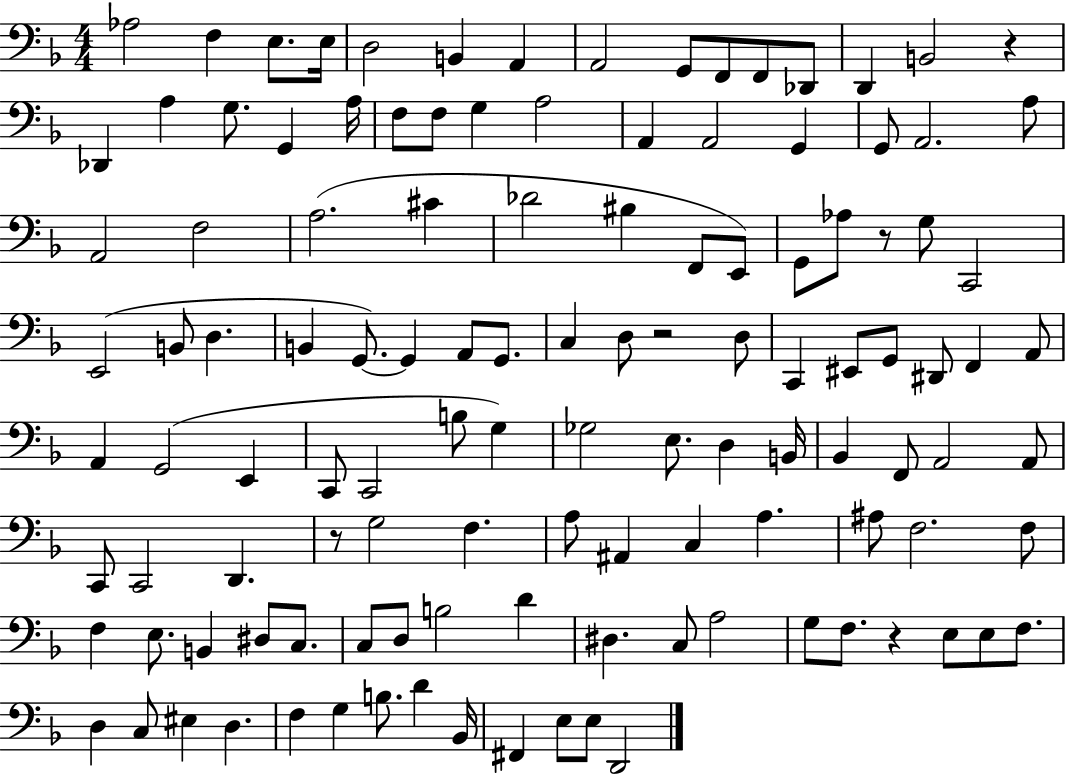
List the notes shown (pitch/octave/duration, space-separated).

Ab3/h F3/q E3/e. E3/s D3/h B2/q A2/q A2/h G2/e F2/e F2/e Db2/e D2/q B2/h R/q Db2/q A3/q G3/e. G2/q A3/s F3/e F3/e G3/q A3/h A2/q A2/h G2/q G2/e A2/h. A3/e A2/h F3/h A3/h. C#4/q Db4/h B#3/q F2/e E2/e G2/e Ab3/e R/e G3/e C2/h E2/h B2/e D3/q. B2/q G2/e. G2/q A2/e G2/e. C3/q D3/e R/h D3/e C2/q E#2/e G2/e D#2/e F2/q A2/e A2/q G2/h E2/q C2/e C2/h B3/e G3/q Gb3/h E3/e. D3/q B2/s Bb2/q F2/e A2/h A2/e C2/e C2/h D2/q. R/e G3/h F3/q. A3/e A#2/q C3/q A3/q. A#3/e F3/h. F3/e F3/q E3/e. B2/q D#3/e C3/e. C3/e D3/e B3/h D4/q D#3/q. C3/e A3/h G3/e F3/e. R/q E3/e E3/e F3/e. D3/q C3/e E#3/q D3/q. F3/q G3/q B3/e. D4/q Bb2/s F#2/q E3/e E3/e D2/h